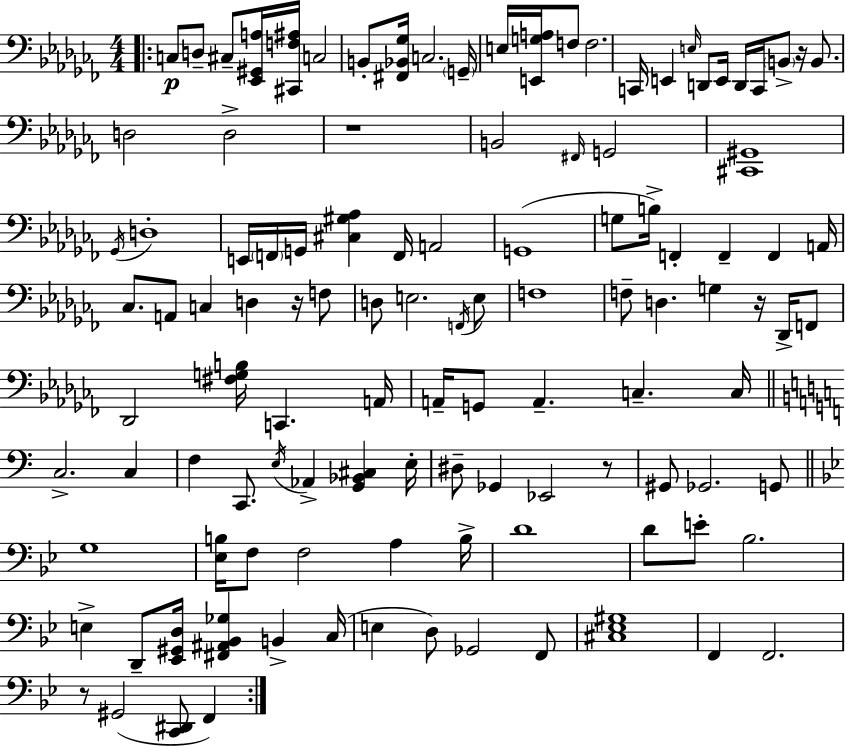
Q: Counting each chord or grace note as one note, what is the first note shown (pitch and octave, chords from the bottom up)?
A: C3